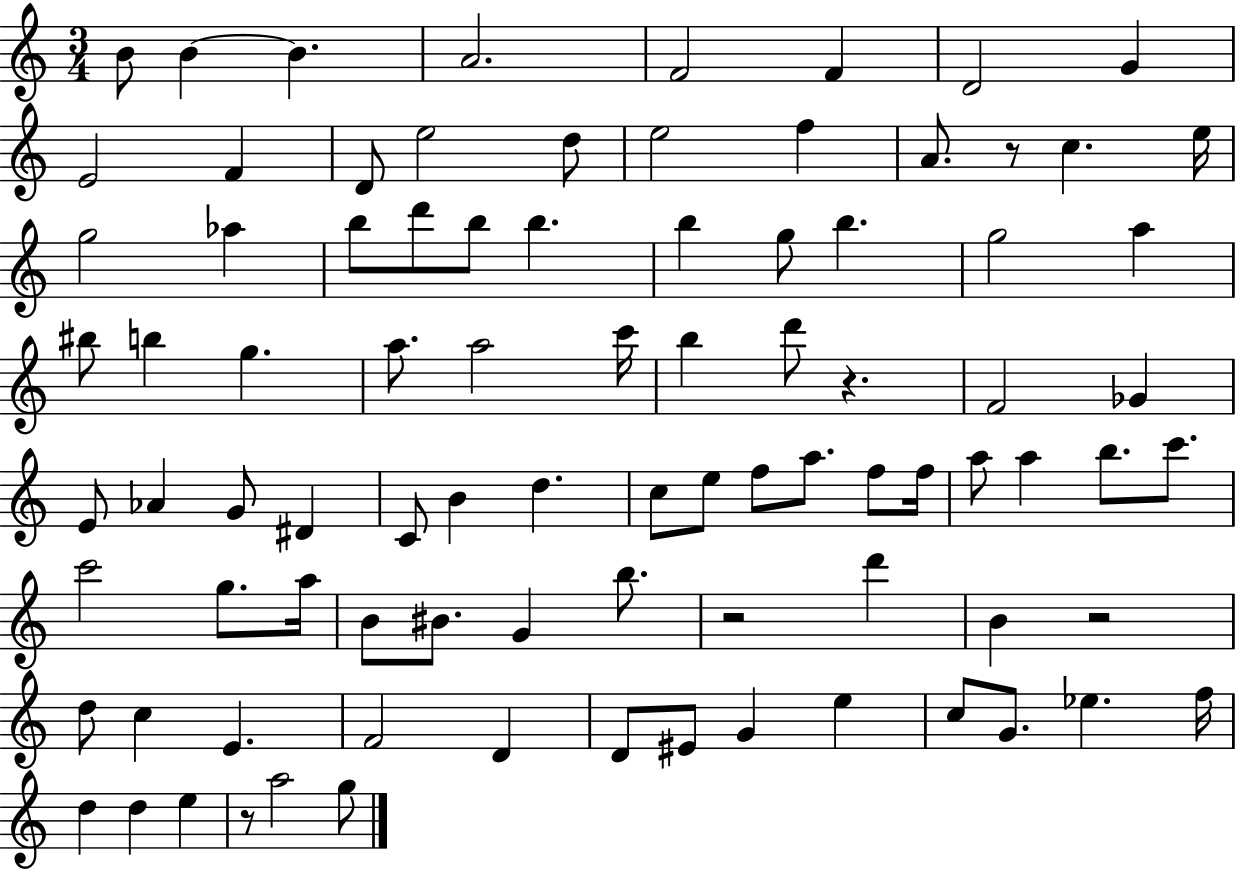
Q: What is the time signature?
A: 3/4